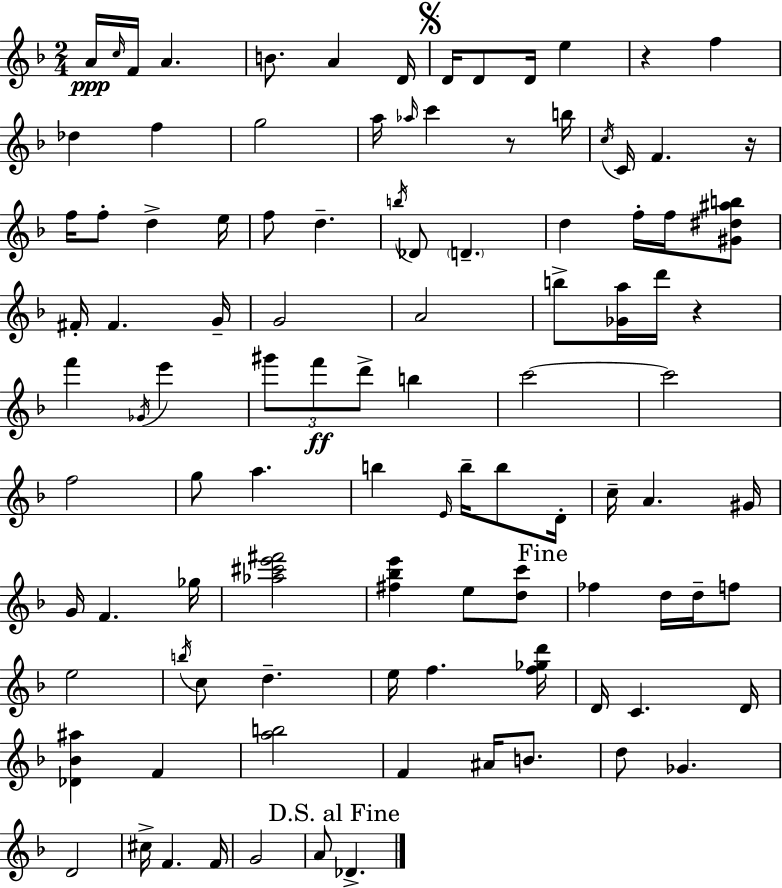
A4/s {C5/s} F4/s A4/q. B4/e. A4/q D4/s D4/s D4/e D4/s E5/q R/q F5/q Db5/q F5/q G5/h A5/s {Ab5/s} C6/q R/e B5/s {C5/s} C4/s F4/q. R/s F5/s F5/e D5/q E5/s F5/e D5/q. {B5/s} Db4/e D4/q. D5/q F5/s F5/s [G#4,D#5,A#5,B5]/e F#4/s F#4/q. G4/s G4/h A4/h B5/e [Gb4,A5]/s D6/s R/q F6/q {Gb4/s} E6/q 3(G#6/e F6/e D6/e) B5/q C6/h C6/h F5/h G5/e A5/q. B5/q {E4/s} B5/s B5/e D4/s C5/s A4/q. G#4/s G4/s F4/q. Gb5/s [Ab5,C#6,E6,F#6]/h [F#5,Bb5,E6]/q E5/e [D5,C6]/e Fb5/q D5/s D5/s F5/e E5/h {B5/s} C5/e D5/q. E5/s F5/q. [F5,Gb5,D6]/s D4/s C4/q. D4/s [Db4,Bb4,A#5]/q F4/q [A5,B5]/h F4/q A#4/s B4/e. D5/e Gb4/q. D4/h C#5/s F4/q. F4/s G4/h A4/e Db4/q.